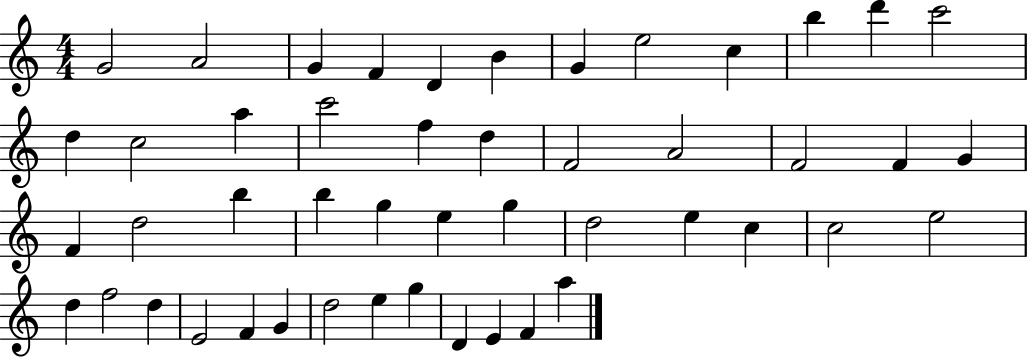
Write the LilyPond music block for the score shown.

{
  \clef treble
  \numericTimeSignature
  \time 4/4
  \key c \major
  g'2 a'2 | g'4 f'4 d'4 b'4 | g'4 e''2 c''4 | b''4 d'''4 c'''2 | \break d''4 c''2 a''4 | c'''2 f''4 d''4 | f'2 a'2 | f'2 f'4 g'4 | \break f'4 d''2 b''4 | b''4 g''4 e''4 g''4 | d''2 e''4 c''4 | c''2 e''2 | \break d''4 f''2 d''4 | e'2 f'4 g'4 | d''2 e''4 g''4 | d'4 e'4 f'4 a''4 | \break \bar "|."
}